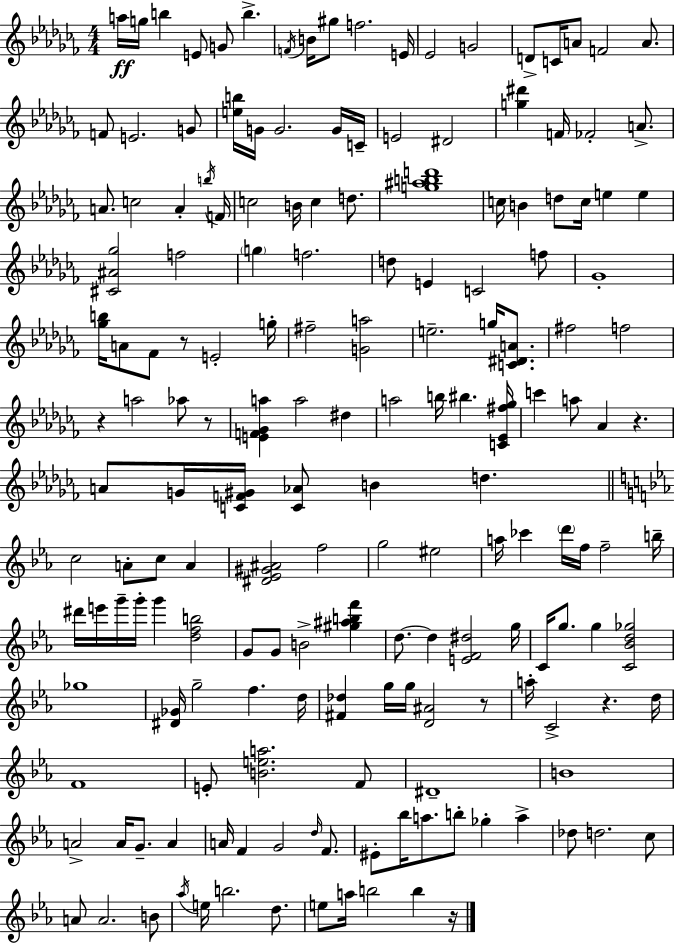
{
  \clef treble
  \numericTimeSignature
  \time 4/4
  \key aes \minor
  a''16\ff g''16 b''4 e'8 g'8 b''4.-> | \acciaccatura { f'16 } b'16 gis''8 f''2. e'16 | ees'2 g'2 | d'8-> c'16 a'8 f'2 a'8. | \break f'8 e'2. g'8 | <e'' b''>16 g'16 g'2. g'16 c'16-- | e'2 dis'2 | <g'' dis'''>4 f'16 fes'2-. a'8.-> | \break a'8. c''2 a'4-. \acciaccatura { b''16 } f'16 | c''2 b'16 c''4 d''8. | <g'' ais'' b'' d'''>1 | c''16 b'4 d''8 c''16 e''4 e''4 | \break <cis' ais' ges''>2 f''2 | \parenthesize g''4 f''2. | d''8 e'4 c'2 f''8 | ges'1-. | \break <ges'' b''>16 a'8 fes'8 r8 e'2-. g''16-. | fis''2-- <g' a''>2 | e''2.-- g''16 <c' dis' a'>8. | fis''2 f''2 | \break r4 a''2 aes''8 r8 | <e' f' ges' a''>4 a''2 dis''4 | a''2 b''16 bis''4. <c' ees' fis'' ges''>16 | c'''4 a''8 aes'4 r4. | \break a'8 g'16 <c' f' gis'>16 <c' aes'>8 b'4 d''4. | \bar "||" \break \key ees \major c''2 a'8-. c''8 a'4 | <dis' ees' gis' ais'>2 f''2 | g''2 eis''2 | a''16 ces'''4 \parenthesize d'''16 f''16 f''2-- b''16-- | \break dis'''16 e'''16 g'''16-- g'''16-. g'''4 <d'' f'' b''>2 | g'8 g'8 b'2-> <gis'' ais'' b'' f'''>4 | d''8.~ d''4 <e' f' dis''>2 g''16 | c'16 g''8. g''4 <c' bes' d'' ges''>2 | \break ges''1 | <dis' ges'>16 g''2-- f''4. d''16 | <fis' des''>4 g''16 g''16 <d' ais'>2 r8 | a''16-. c'2-> r4. d''16 | \break f'1 | e'8-. <b' e'' a''>2. f'8 | dis'1-- | b'1 | \break a'2-> a'16 g'8.-- a'4 | a'16 f'4 g'2 \grace { d''16 } f'8. | eis'8-. bes''16 a''8. b''8-. ges''4-. a''4-> | des''8 d''2. c''8 | \break a'8 a'2. b'8 | \acciaccatura { aes''16 } e''16 b''2. d''8. | e''8 a''16 b''2 b''4 r16 | \bar "|."
}